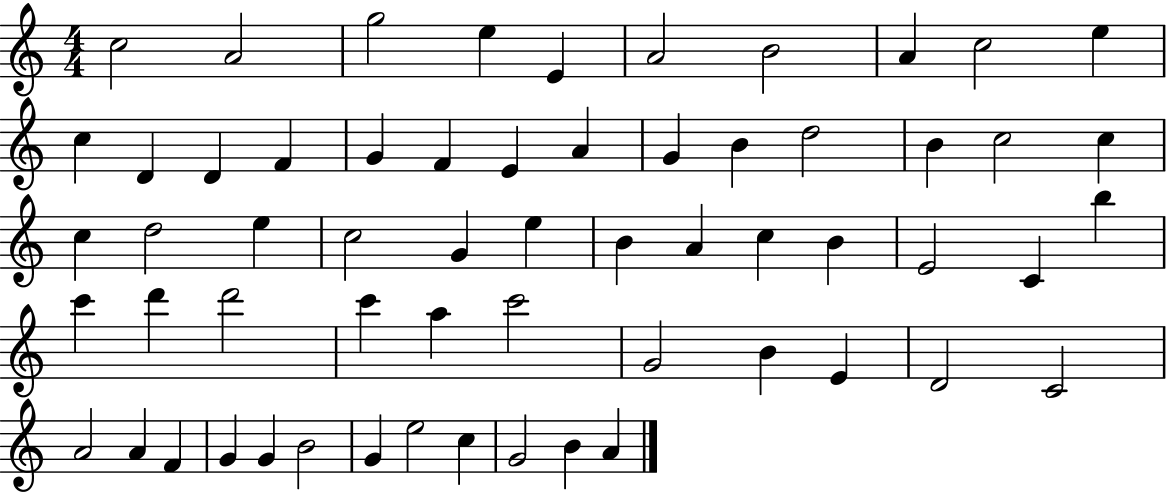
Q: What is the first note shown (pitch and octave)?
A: C5